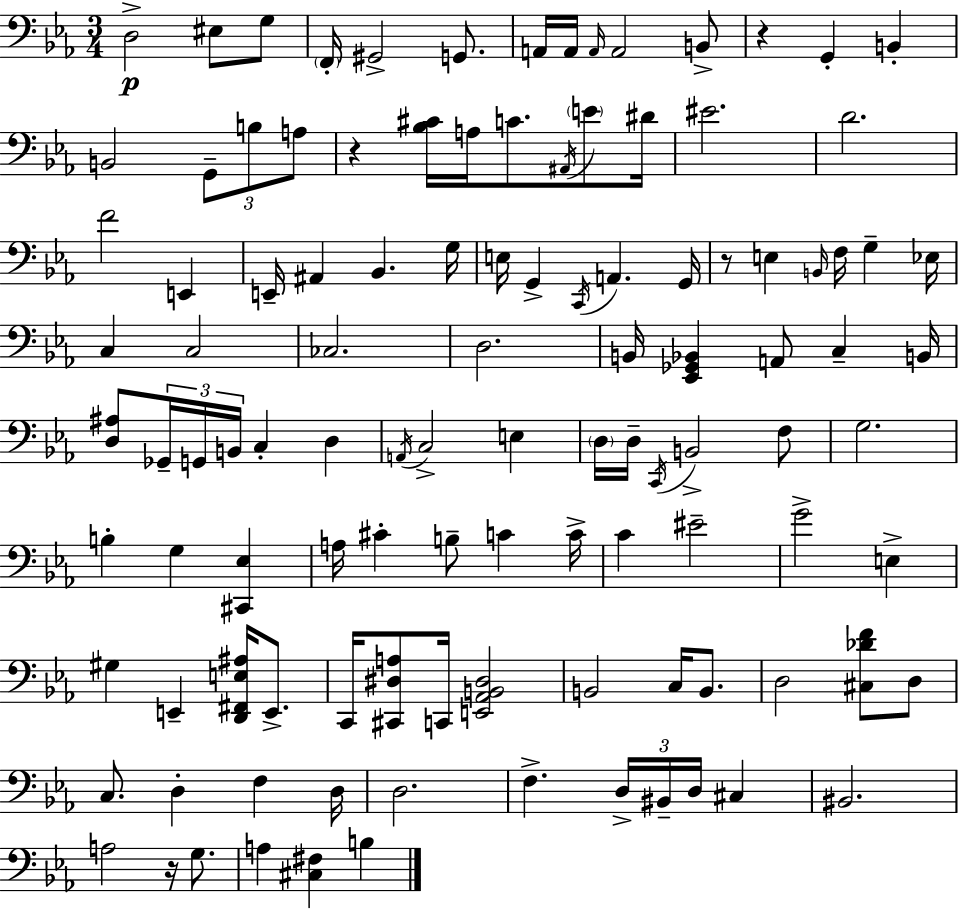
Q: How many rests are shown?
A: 4